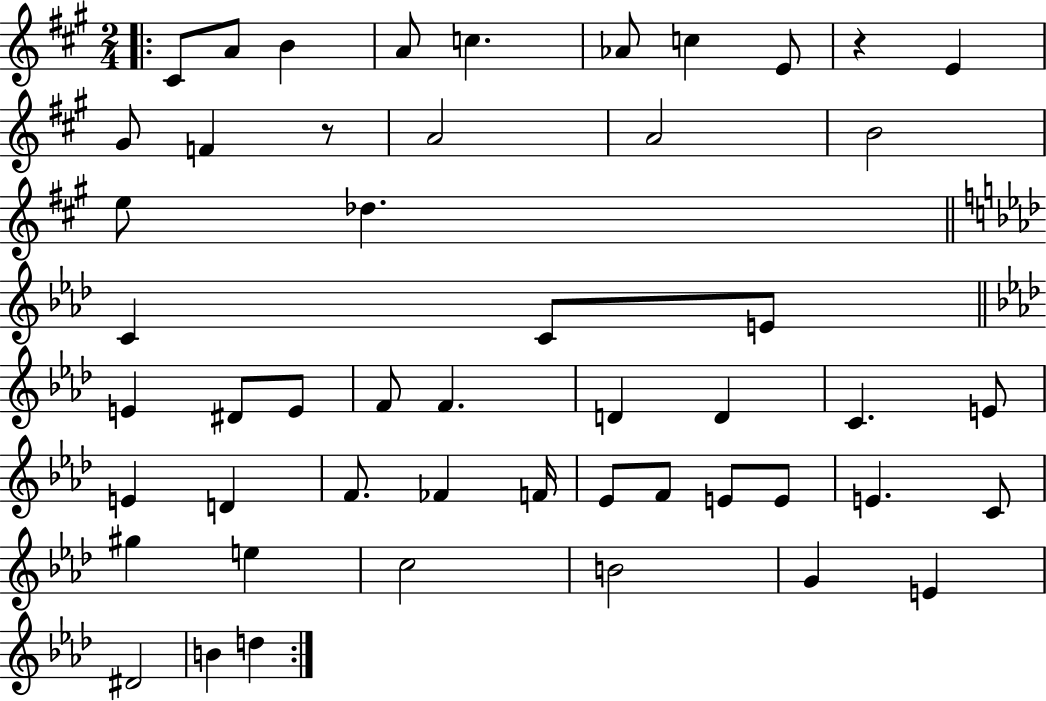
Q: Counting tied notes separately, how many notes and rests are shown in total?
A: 50